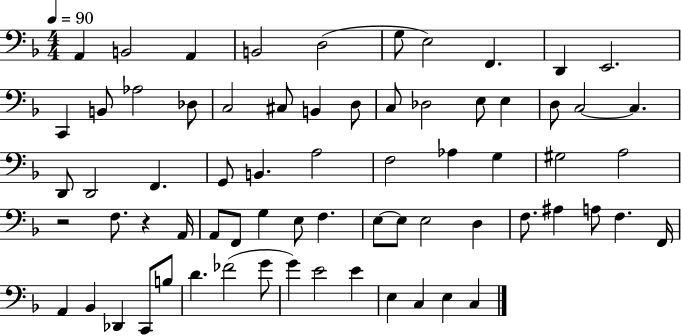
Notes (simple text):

A2/q B2/h A2/q B2/h D3/h G3/e E3/h F2/q. D2/q E2/h. C2/q B2/e Ab3/h Db3/e C3/h C#3/e B2/q D3/e C3/e Db3/h E3/e E3/q D3/e C3/h C3/q. D2/e D2/h F2/q. G2/e B2/q. A3/h F3/h Ab3/q G3/q G#3/h A3/h R/h F3/e. R/q A2/s A2/e F2/e G3/q E3/e F3/q. E3/e E3/e E3/h D3/q F3/e. A#3/q A3/e F3/q. F2/s A2/q Bb2/q Db2/q C2/e B3/e D4/q. Fb4/h G4/e G4/q E4/h E4/q E3/q C3/q E3/q C3/q